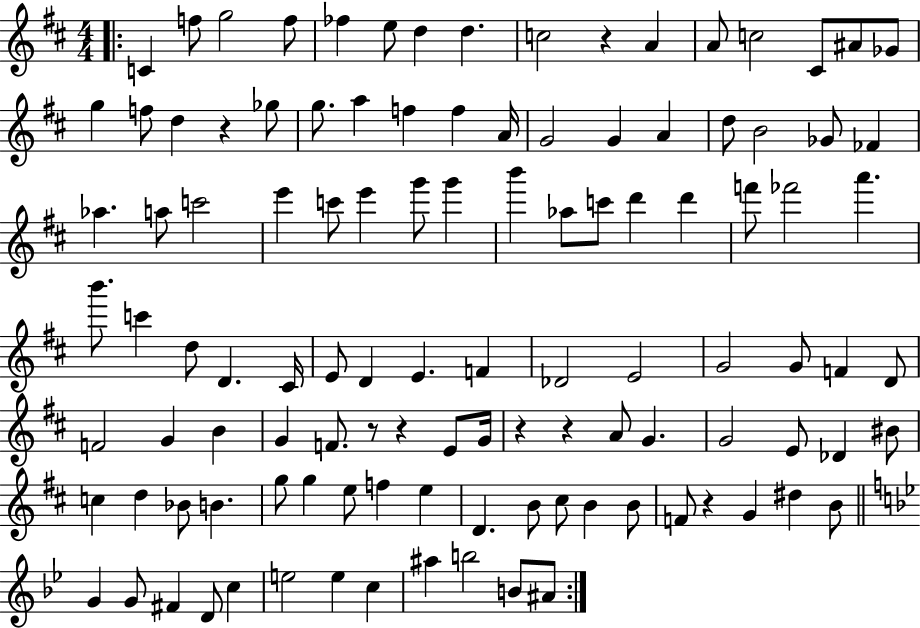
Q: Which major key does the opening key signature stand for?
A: D major